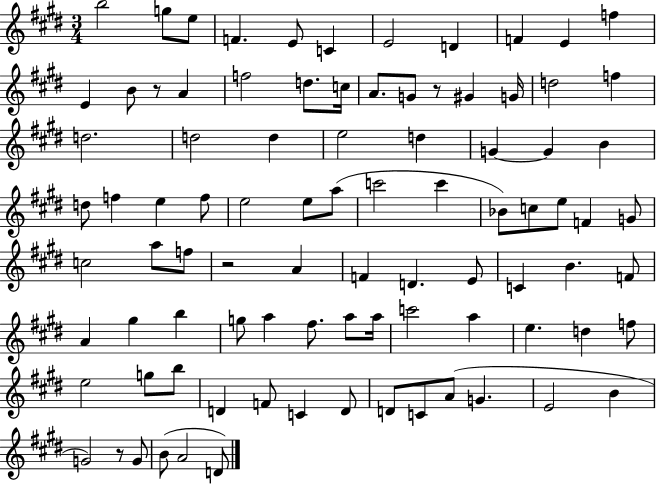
B5/h G5/e E5/e F4/q. E4/e C4/q E4/h D4/q F4/q E4/q F5/q E4/q B4/e R/e A4/q F5/h D5/e. C5/s A4/e. G4/e R/e G#4/q G4/s D5/h F5/q D5/h. D5/h D5/q E5/h D5/q G4/q G4/q B4/q D5/e F5/q E5/q F5/e E5/h E5/e A5/e C6/h C6/q Bb4/e C5/e E5/e F4/q G4/e C5/h A5/e F5/e R/h A4/q F4/q D4/q. E4/e C4/q B4/q. F4/e A4/q G#5/q B5/q G5/e A5/q F#5/e. A5/e A5/s C6/h A5/q E5/q. D5/q F5/e E5/h G5/e B5/e D4/q F4/e C4/q D4/e D4/e C4/e A4/e G4/q. E4/h B4/q G4/h R/e G4/e B4/e A4/h D4/e